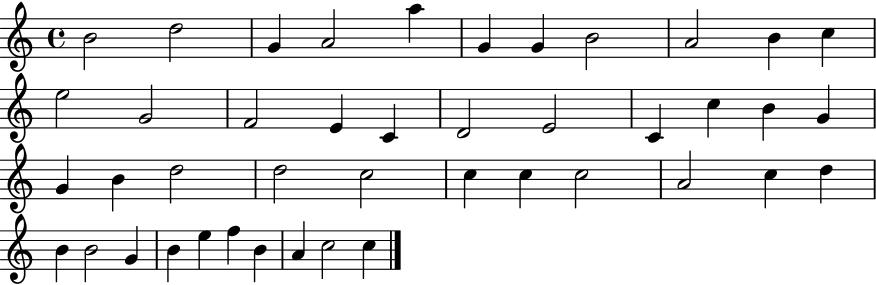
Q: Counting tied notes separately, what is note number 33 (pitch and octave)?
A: D5